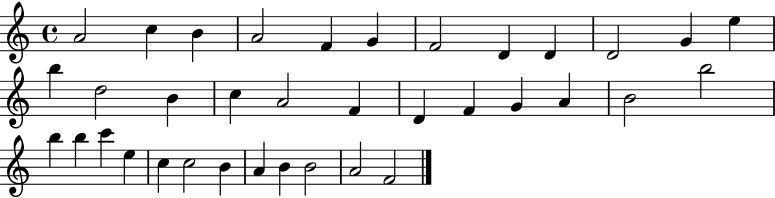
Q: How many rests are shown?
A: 0